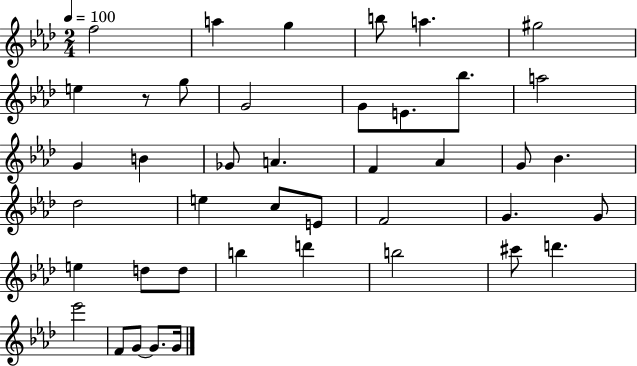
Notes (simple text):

F5/h A5/q G5/q B5/e A5/q. G#5/h E5/q R/e G5/e G4/h G4/e E4/e. Bb5/e. A5/h G4/q B4/q Gb4/e A4/q. F4/q Ab4/q G4/e Bb4/q. Db5/h E5/q C5/e E4/e F4/h G4/q. G4/e E5/q D5/e D5/e B5/q D6/q B5/h C#6/e D6/q. Eb6/h F4/e G4/e G4/e. G4/s